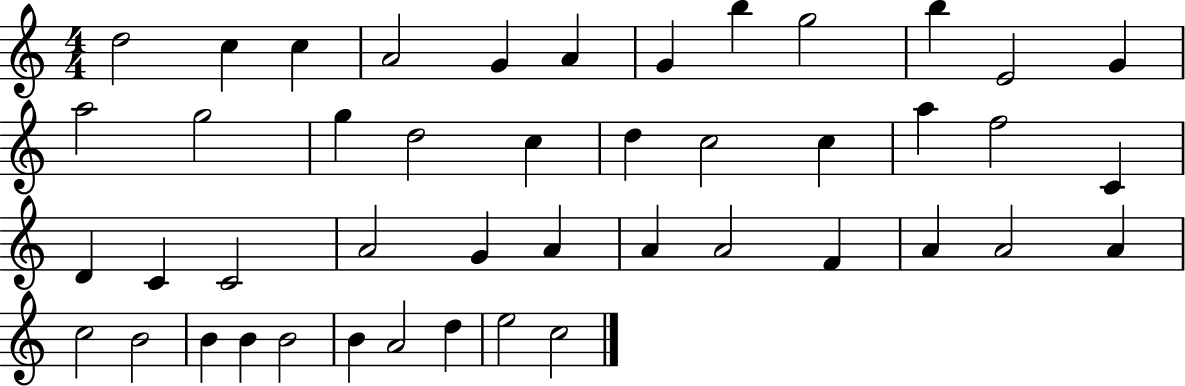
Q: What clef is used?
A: treble